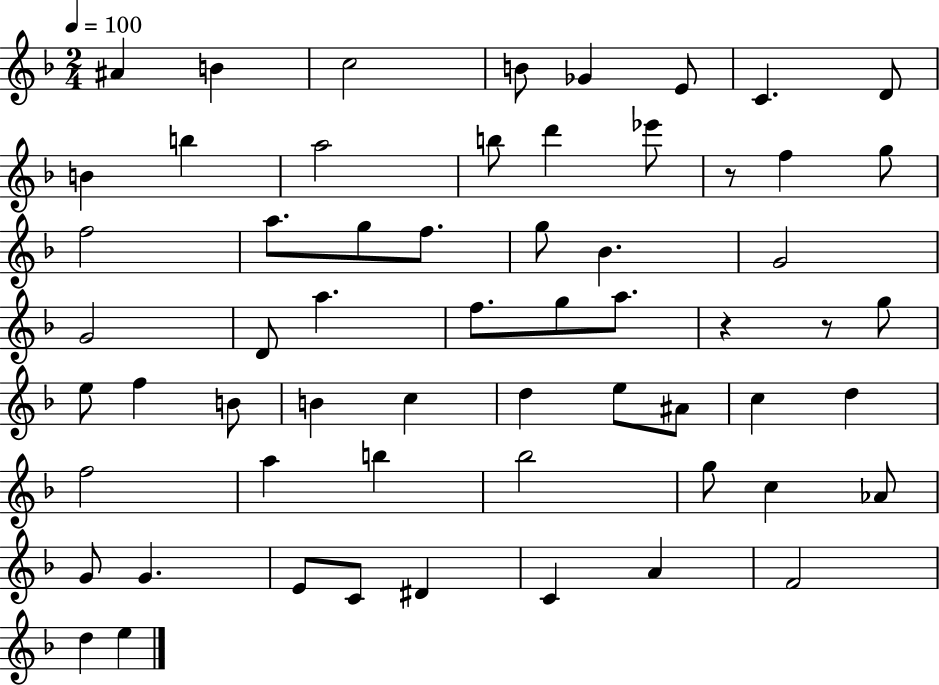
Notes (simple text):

A#4/q B4/q C5/h B4/e Gb4/q E4/e C4/q. D4/e B4/q B5/q A5/h B5/e D6/q Eb6/e R/e F5/q G5/e F5/h A5/e. G5/e F5/e. G5/e Bb4/q. G4/h G4/h D4/e A5/q. F5/e. G5/e A5/e. R/q R/e G5/e E5/e F5/q B4/e B4/q C5/q D5/q E5/e A#4/e C5/q D5/q F5/h A5/q B5/q Bb5/h G5/e C5/q Ab4/e G4/e G4/q. E4/e C4/e D#4/q C4/q A4/q F4/h D5/q E5/q